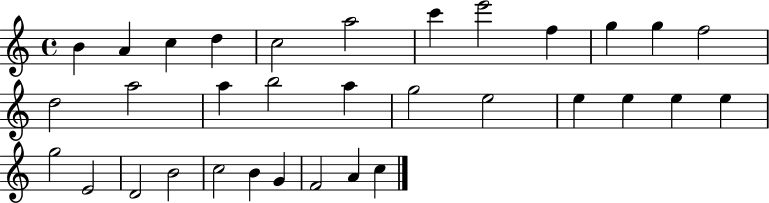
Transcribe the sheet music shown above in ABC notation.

X:1
T:
M:C
L:1/8
K:C
B2 A2 c2 d2 | c4 a4 | c'2 e'4 f2 | g2 g2 f4 |
d4 a4 | a2 b4 a2 | g4 e4 | e2 e2 e2 e2 |
g4 E4 | D4 B4 | c4 B2 G2 | F4 A2 c2 |]